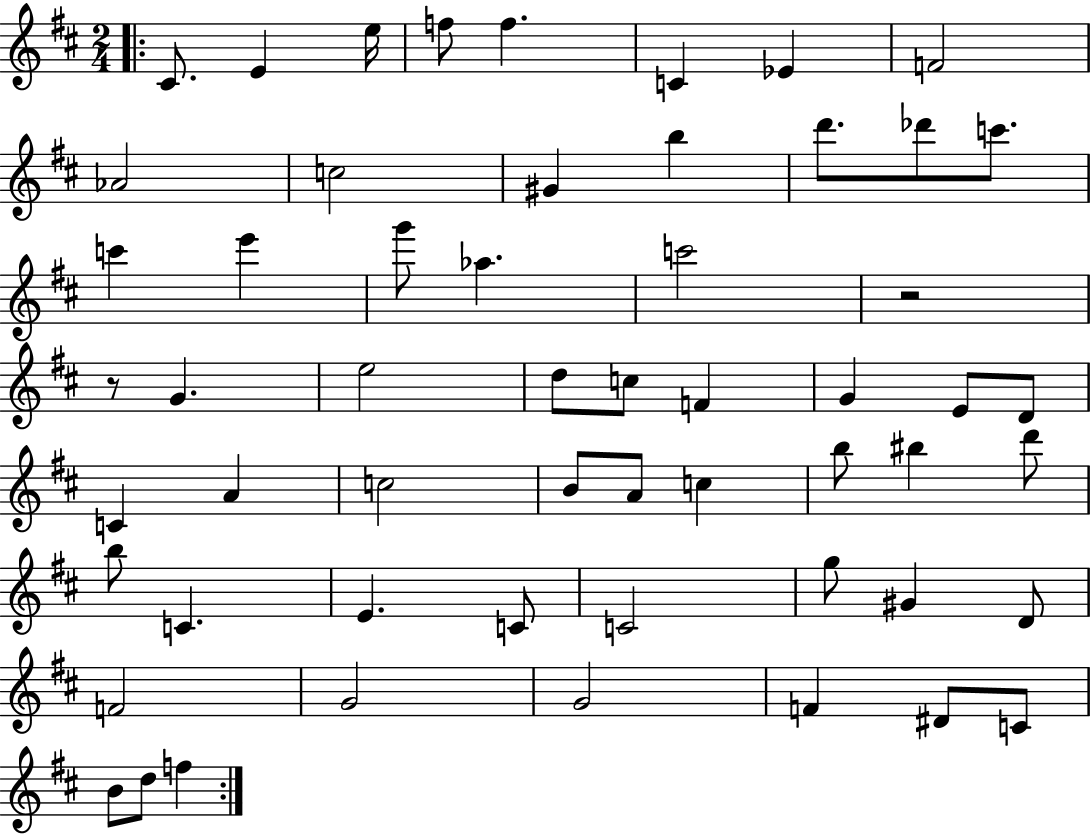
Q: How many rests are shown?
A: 2